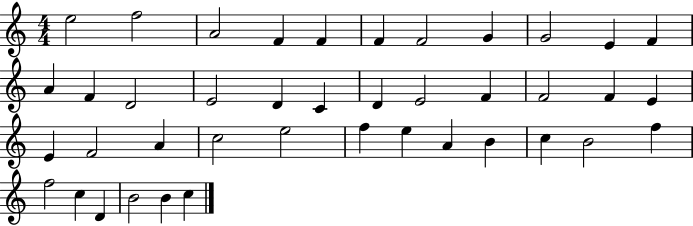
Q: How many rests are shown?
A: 0